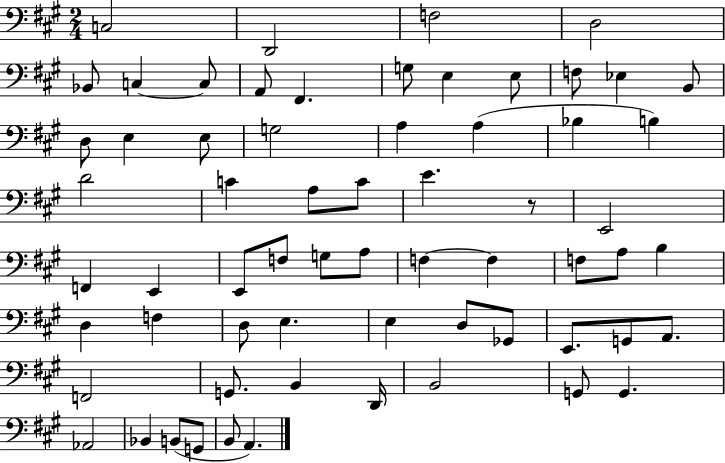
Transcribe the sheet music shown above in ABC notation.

X:1
T:
M:2/4
L:1/8
K:A clef=bass
=C,4 | D,,4 | =F,4 | D,4 |
_B,, =C,2- =C, | A,, F,,3 | =G, E,2 E, | =F, _E,2 B,, |
D, E,2 E, | =G,4 | A,2 (A,2 | _B,2 =B,2) |
D4 | =C2 A, =C | E3 z | E,,4 |
=F,,2 E,,2 | E,, =F, =G, A, | =F,2- =F,2 | =F, A, B,2 |
D,2 =F,2 | D, E,3 | E,2 D, _G,, | E,,3/2 =G,, A,,3/2 |
=F,,4 | =G,,3/2 B,,2 D,,/2 | B,,4 | =G,, =G,,3 |
_A,,4 | _B,,2 (=B,, =G,, | B,, A,,3) |]